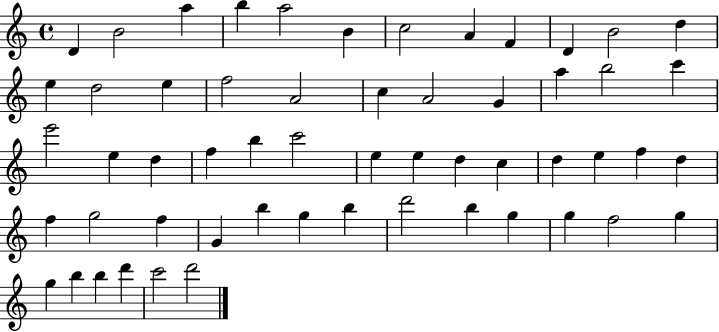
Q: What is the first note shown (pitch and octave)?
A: D4